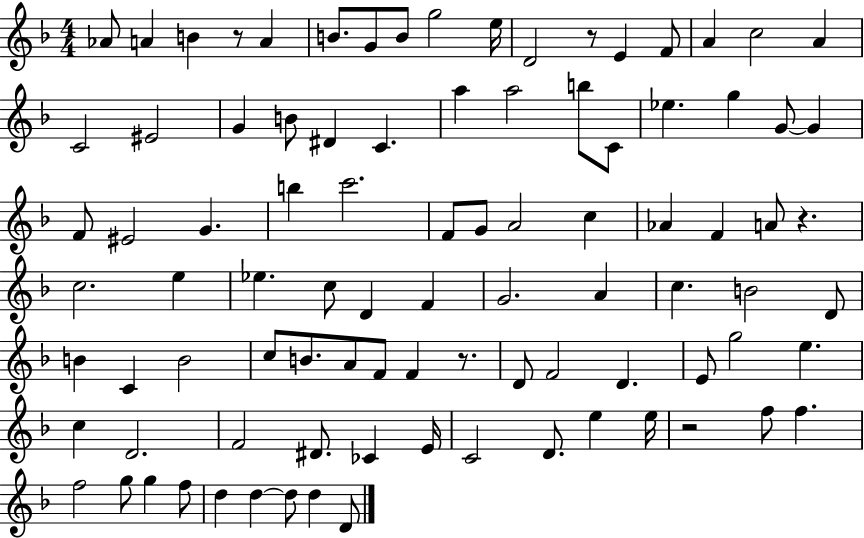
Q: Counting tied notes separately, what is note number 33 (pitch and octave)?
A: B5